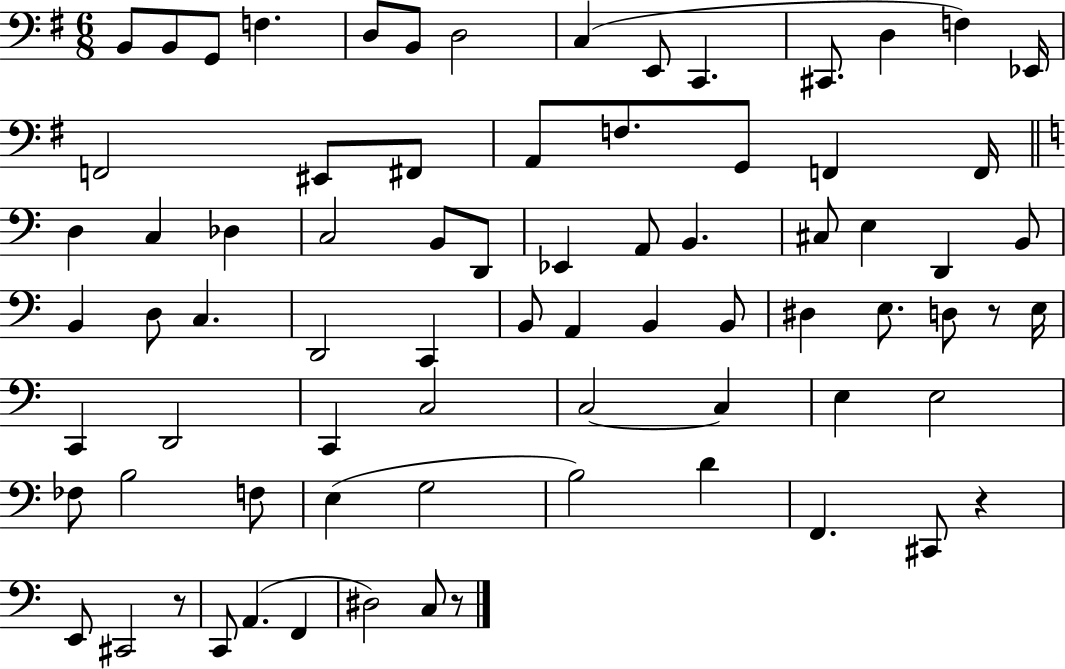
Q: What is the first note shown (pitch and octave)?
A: B2